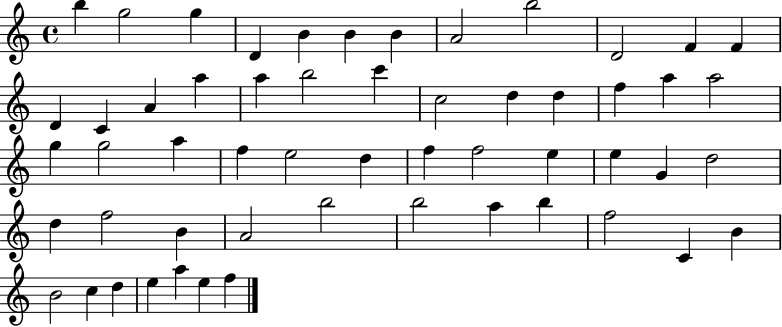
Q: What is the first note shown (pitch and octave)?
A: B5